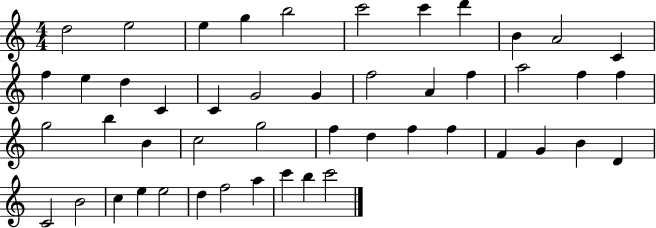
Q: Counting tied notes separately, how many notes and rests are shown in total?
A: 48